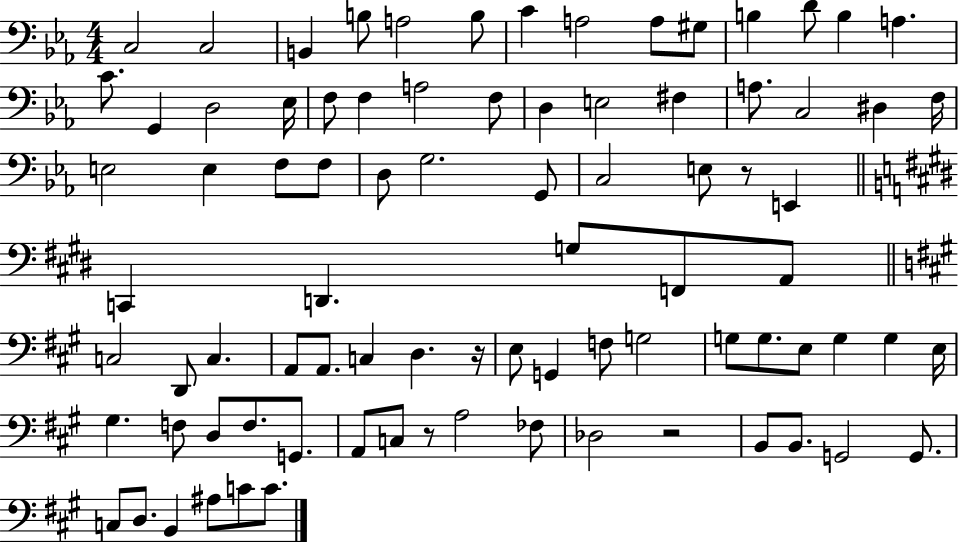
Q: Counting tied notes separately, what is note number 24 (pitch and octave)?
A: E3